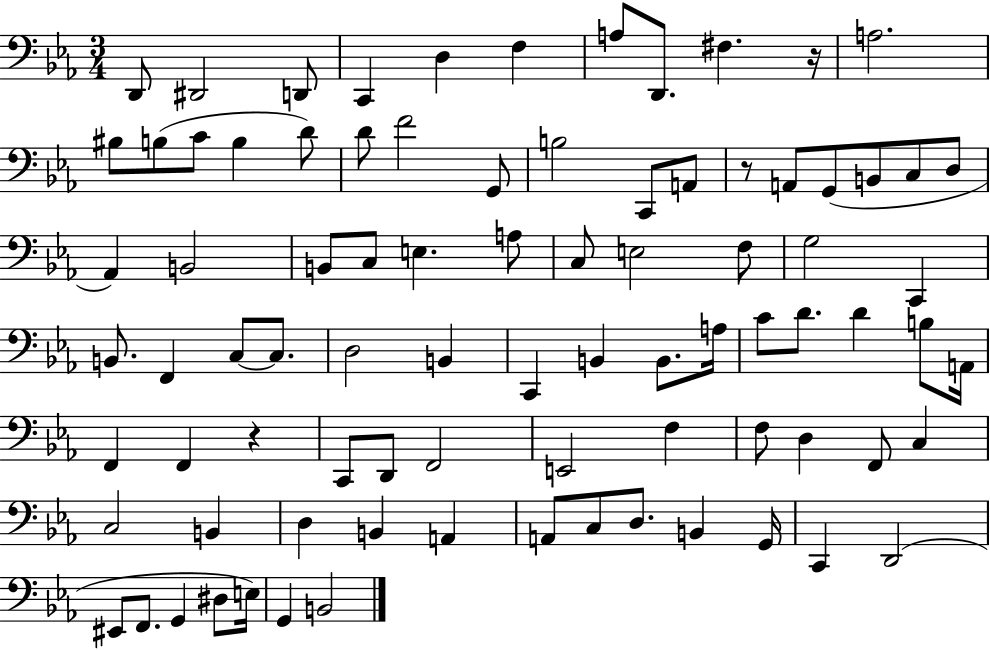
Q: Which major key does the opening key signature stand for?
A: Eb major